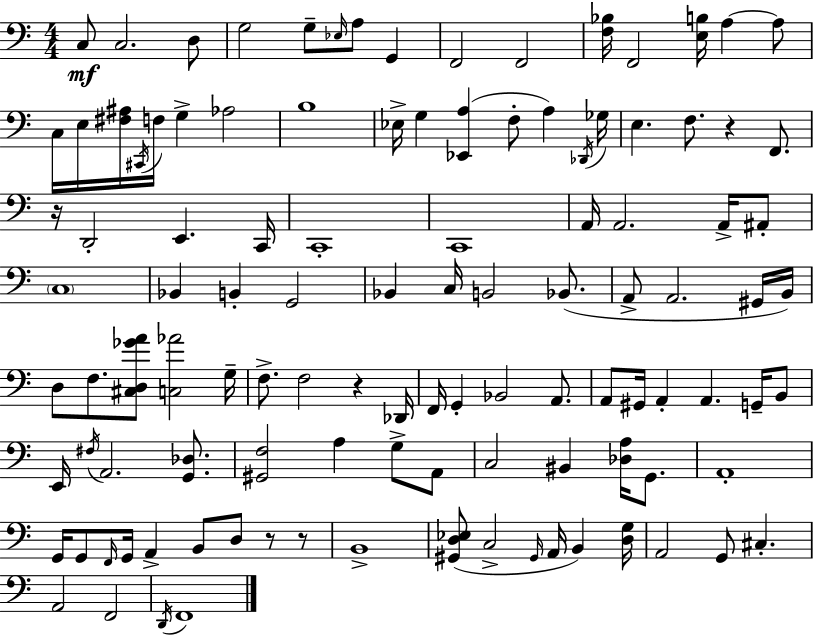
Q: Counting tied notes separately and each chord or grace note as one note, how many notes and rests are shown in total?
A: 111